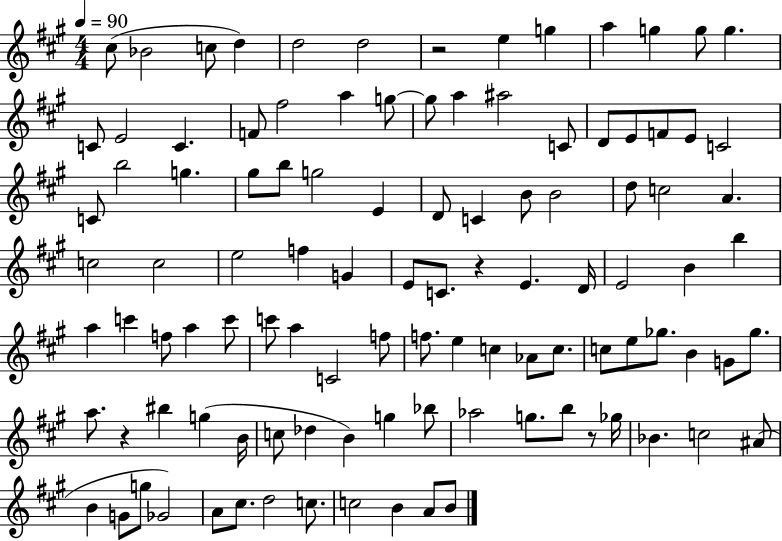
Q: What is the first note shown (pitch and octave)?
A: C#5